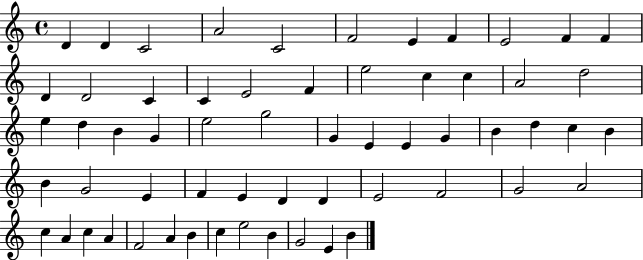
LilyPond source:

{
  \clef treble
  \time 4/4
  \defaultTimeSignature
  \key c \major
  d'4 d'4 c'2 | a'2 c'2 | f'2 e'4 f'4 | e'2 f'4 f'4 | \break d'4 d'2 c'4 | c'4 e'2 f'4 | e''2 c''4 c''4 | a'2 d''2 | \break e''4 d''4 b'4 g'4 | e''2 g''2 | g'4 e'4 e'4 g'4 | b'4 d''4 c''4 b'4 | \break b'4 g'2 e'4 | f'4 e'4 d'4 d'4 | e'2 f'2 | g'2 a'2 | \break c''4 a'4 c''4 a'4 | f'2 a'4 b'4 | c''4 e''2 b'4 | g'2 e'4 b'4 | \break \bar "|."
}